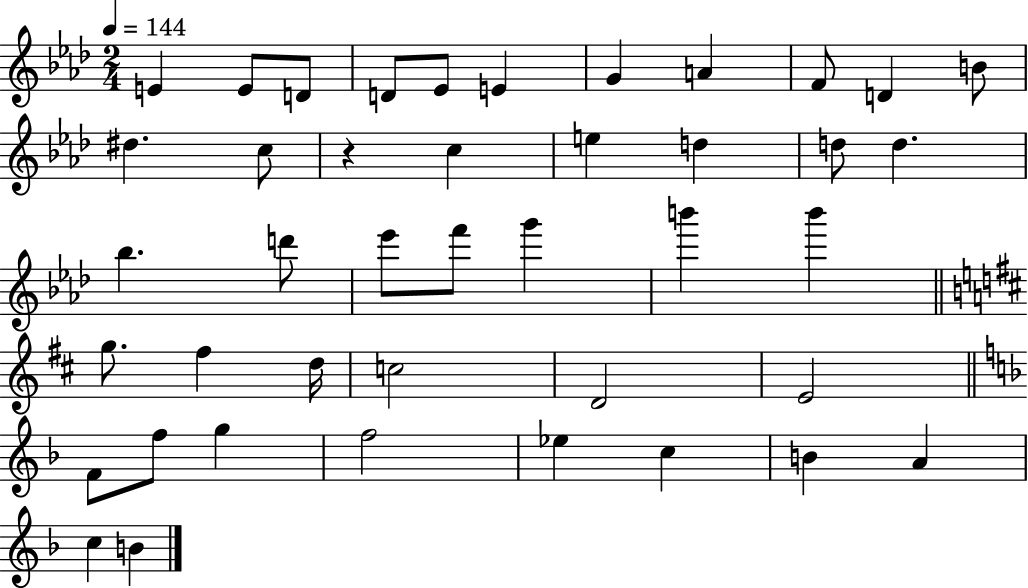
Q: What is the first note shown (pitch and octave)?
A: E4